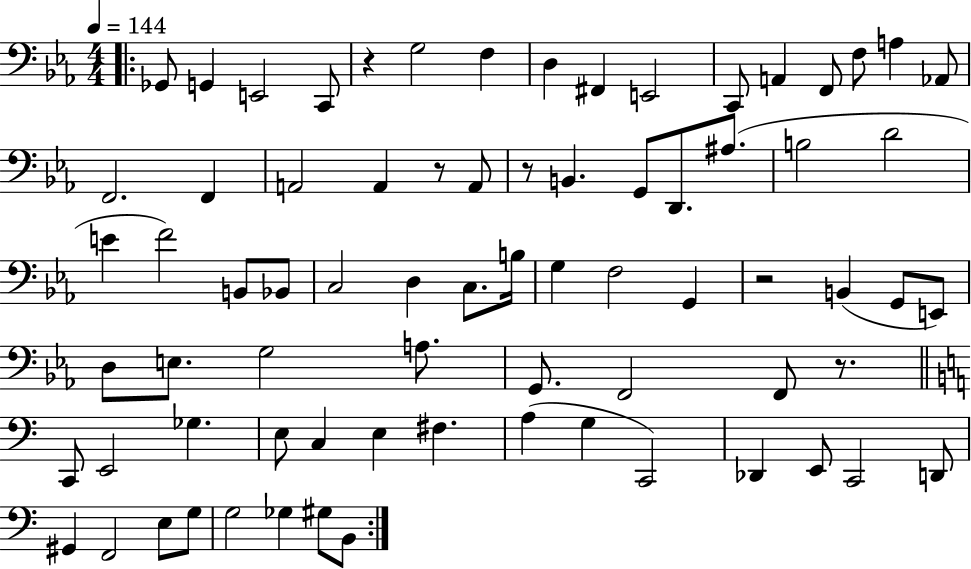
Gb2/e G2/q E2/h C2/e R/q G3/h F3/q D3/q F#2/q E2/h C2/e A2/q F2/e F3/e A3/q Ab2/e F2/h. F2/q A2/h A2/q R/e A2/e R/e B2/q. G2/e D2/e. A#3/e. B3/h D4/h E4/q F4/h B2/e Bb2/e C3/h D3/q C3/e. B3/s G3/q F3/h G2/q R/h B2/q G2/e E2/e D3/e E3/e. G3/h A3/e. G2/e. F2/h F2/e R/e. C2/e E2/h Gb3/q. E3/e C3/q E3/q F#3/q. A3/q G3/q C2/h Db2/q E2/e C2/h D2/e G#2/q F2/h E3/e G3/e G3/h Gb3/q G#3/e B2/e